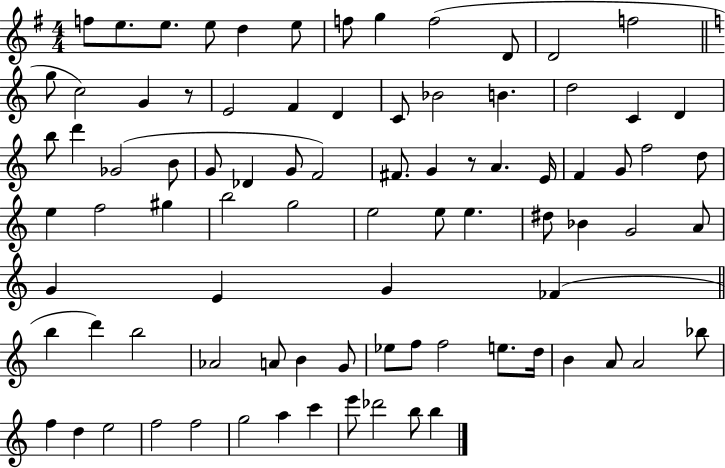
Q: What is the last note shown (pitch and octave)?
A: B5